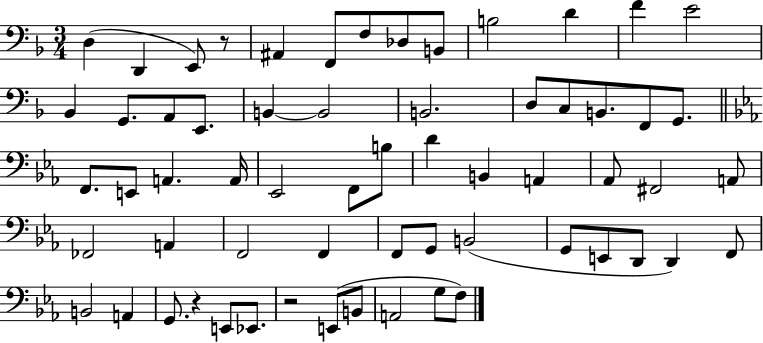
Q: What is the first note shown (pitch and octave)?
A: D3